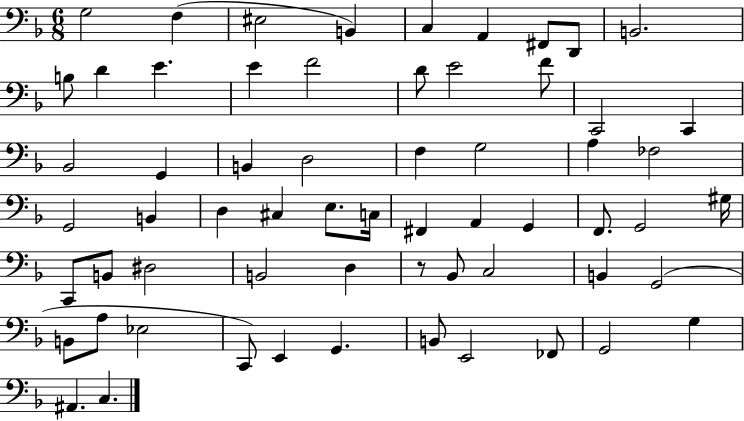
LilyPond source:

{
  \clef bass
  \numericTimeSignature
  \time 6/8
  \key f \major
  g2 f4( | eis2 b,4) | c4 a,4 fis,8 d,8 | b,2. | \break b8 d'4 e'4. | e'4 f'2 | d'8 e'2 f'8 | c,2 c,4 | \break bes,2 g,4 | b,4 d2 | f4 g2 | a4 fes2 | \break g,2 b,4 | d4 cis4 e8. c16 | fis,4 a,4 g,4 | f,8. g,2 gis16 | \break c,8 b,8 dis2 | b,2 d4 | r8 bes,8 c2 | b,4 g,2( | \break b,8 a8 ees2 | c,8) e,4 g,4. | b,8 e,2 fes,8 | g,2 g4 | \break ais,4. c4. | \bar "|."
}